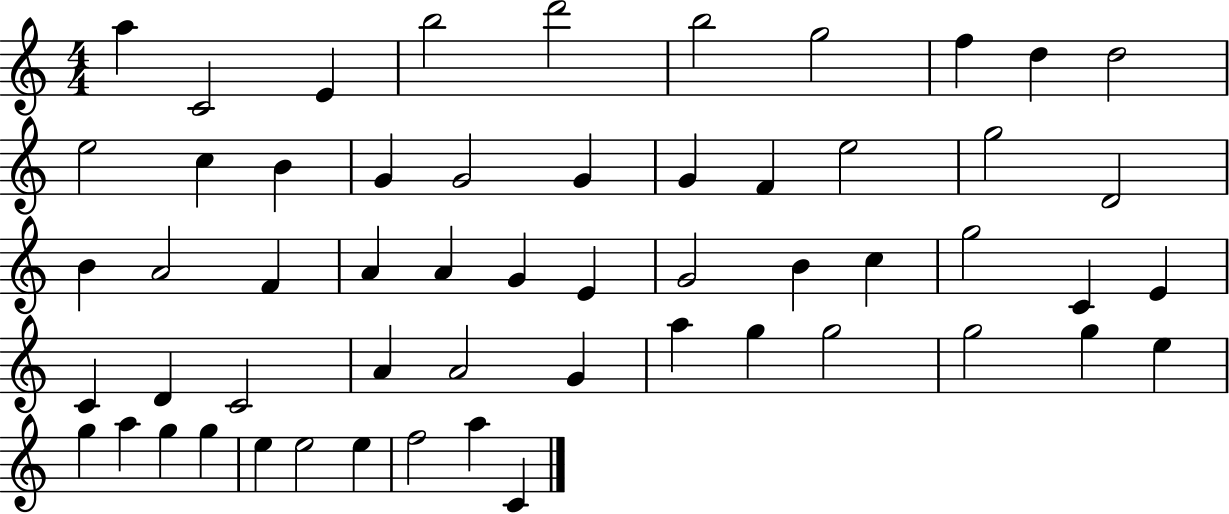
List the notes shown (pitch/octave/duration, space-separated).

A5/q C4/h E4/q B5/h D6/h B5/h G5/h F5/q D5/q D5/h E5/h C5/q B4/q G4/q G4/h G4/q G4/q F4/q E5/h G5/h D4/h B4/q A4/h F4/q A4/q A4/q G4/q E4/q G4/h B4/q C5/q G5/h C4/q E4/q C4/q D4/q C4/h A4/q A4/h G4/q A5/q G5/q G5/h G5/h G5/q E5/q G5/q A5/q G5/q G5/q E5/q E5/h E5/q F5/h A5/q C4/q